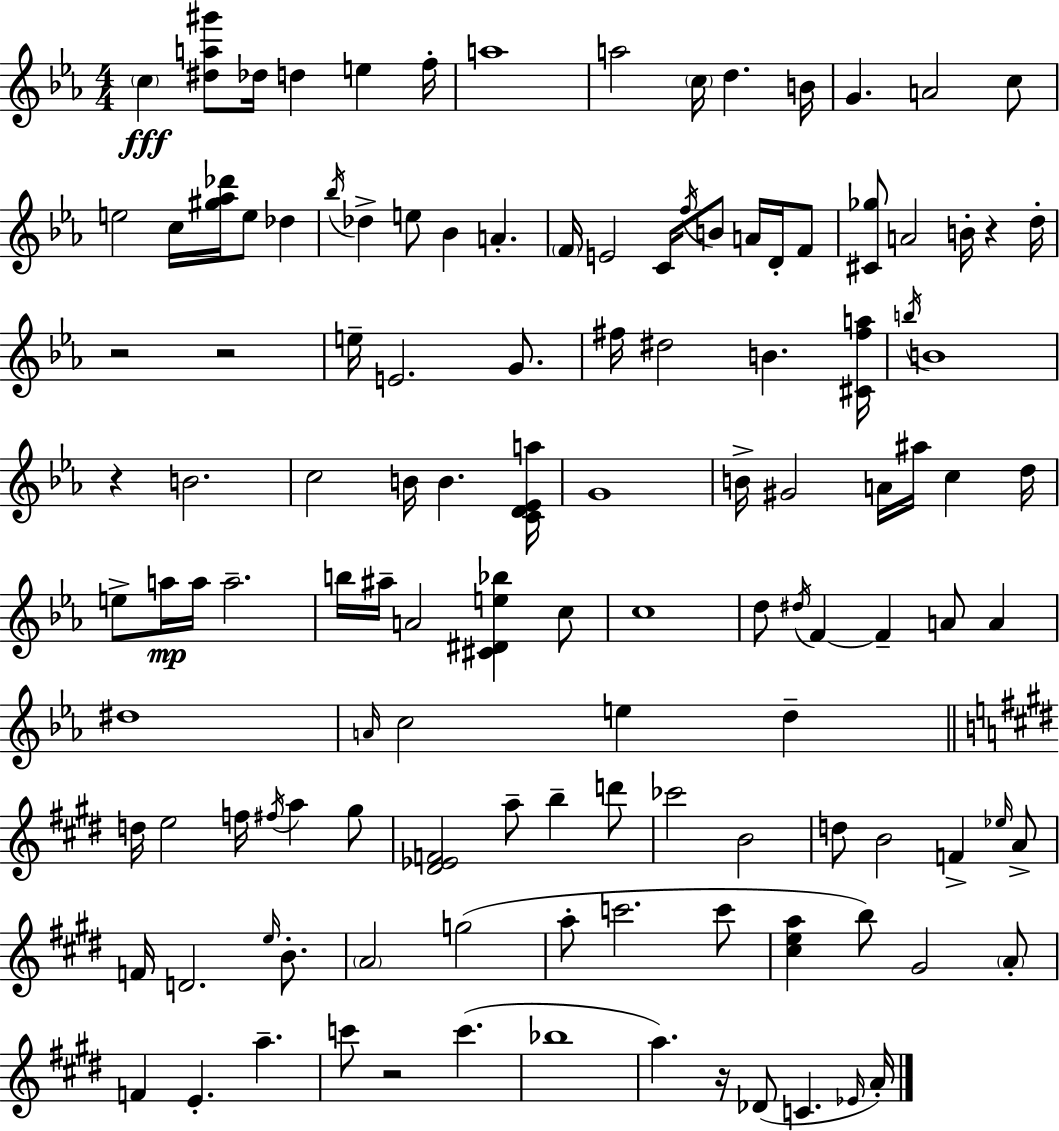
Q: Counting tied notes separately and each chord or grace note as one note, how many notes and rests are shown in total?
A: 125